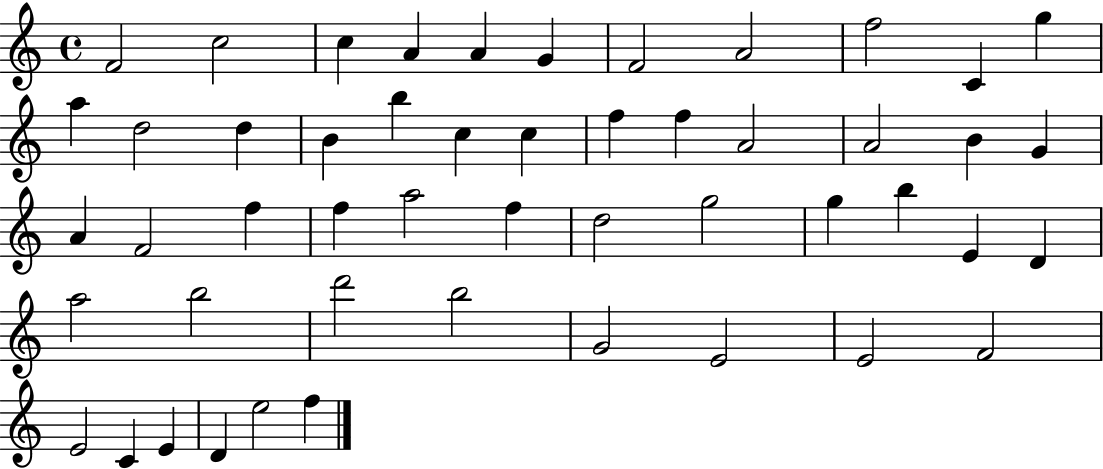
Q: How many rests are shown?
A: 0